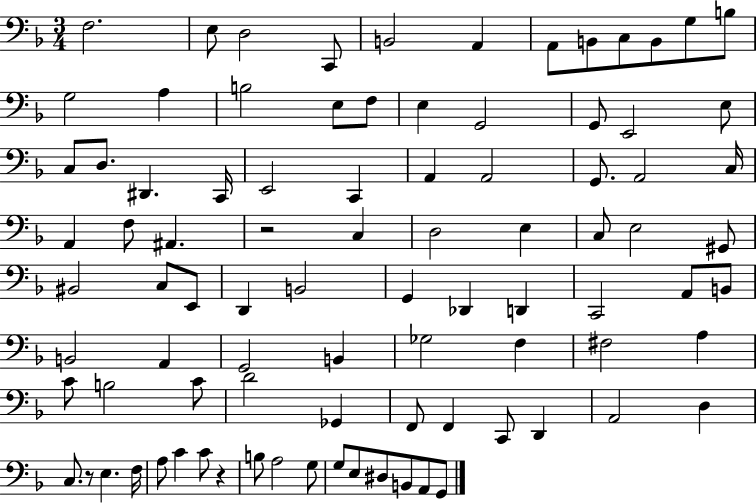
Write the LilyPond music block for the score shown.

{
  \clef bass
  \numericTimeSignature
  \time 3/4
  \key f \major
  f2. | e8 d2 c,8 | b,2 a,4 | a,8 b,8 c8 b,8 g8 b8 | \break g2 a4 | b2 e8 f8 | e4 g,2 | g,8 e,2 e8 | \break c8 d8. dis,4. c,16 | e,2 c,4 | a,4 a,2 | g,8. a,2 c16 | \break a,4 f8 ais,4. | r2 c4 | d2 e4 | c8 e2 gis,8 | \break bis,2 c8 e,8 | d,4 b,2 | g,4 des,4 d,4 | c,2 a,8 b,8 | \break b,2 a,4 | g,2 b,4 | ges2 f4 | fis2 a4 | \break c'8 b2 c'8 | d'2 ges,4 | f,8 f,4 c,8 d,4 | a,2 d4 | \break c8. r8 e4. f16 | a8 c'4 c'8 r4 | b8 a2 g8 | g8 e8 dis8 b,8 a,8 g,8 | \break \bar "|."
}